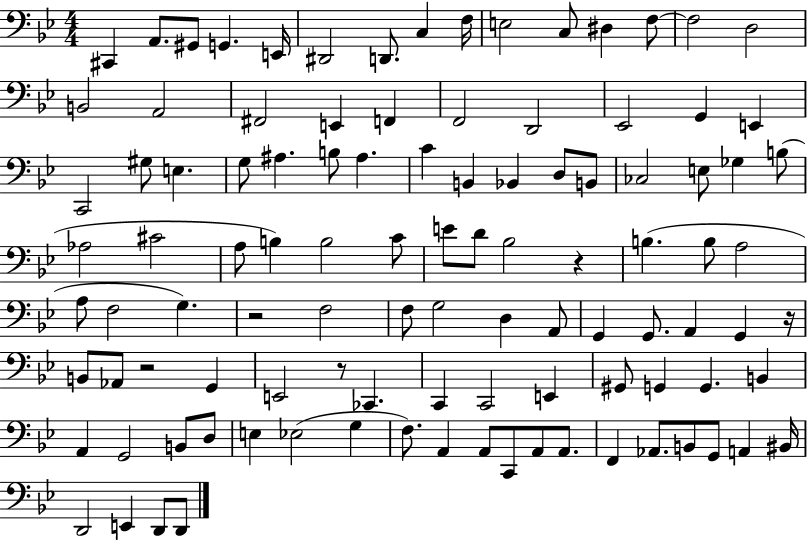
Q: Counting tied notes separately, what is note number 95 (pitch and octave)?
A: A2